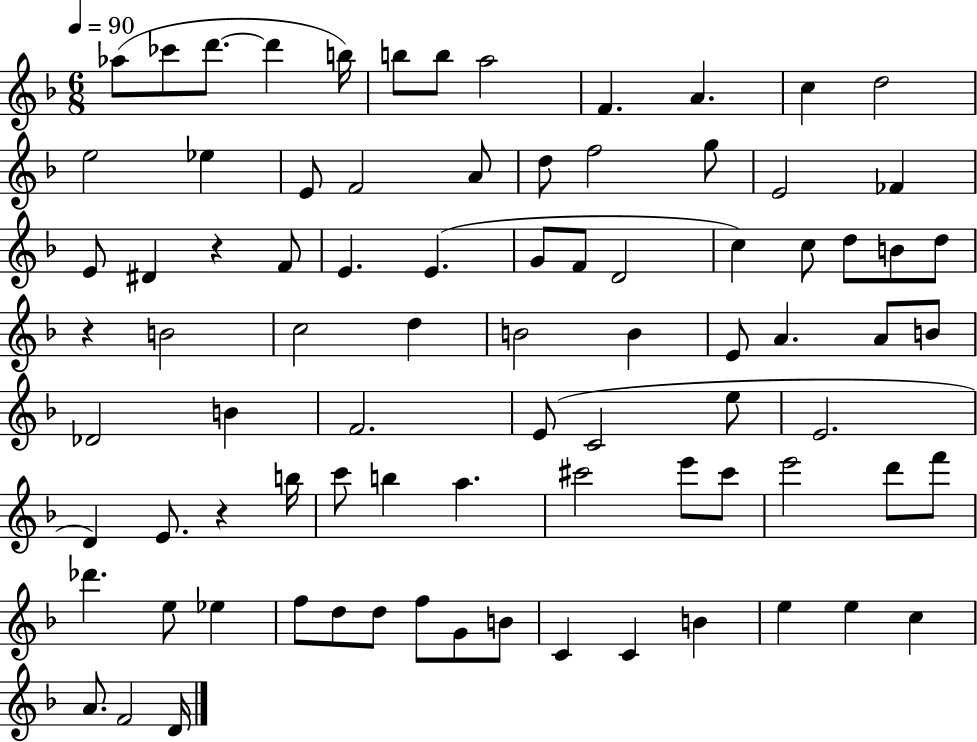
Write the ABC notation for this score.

X:1
T:
M:6/8
L:1/8
Q:1/4=90
K:F
(_a _c' d'3/2- d'2 =b/2) | =b =b a4 | F3 A3 | c2 d4 |
e4 _e2 | E F4 A | d f4 g | E4 _F2 |
E ^D2 z2 F | E3 (E3 | G F D4 | c2) c d =B d |
z2 =B4 | c4 d2 | =B4 =B2 | E A3 A =B |
_D4 =B2 | F6 | (E C4 e | E6 |
D2) E3/2 z2 =b/2 | c' =b2 a3 | ^c'4 e' ^c' | e'4 d' f' |
_d'3 e _e2 | f d d f G =B | C2 C2 =B2 | e2 e2 c2 |
A3/2 F4 D/2 |]